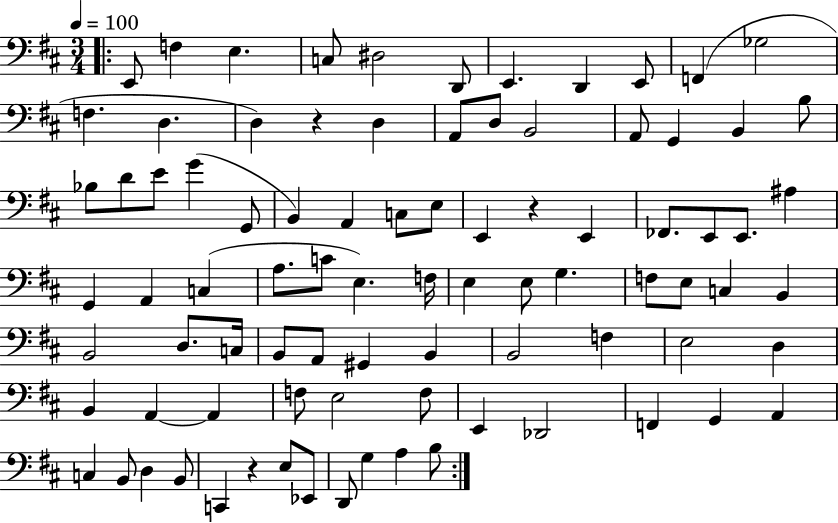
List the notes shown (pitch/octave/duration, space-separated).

E2/e F3/q E3/q. C3/e D#3/h D2/e E2/q. D2/q E2/e F2/q Gb3/h F3/q. D3/q. D3/q R/q D3/q A2/e D3/e B2/h A2/e G2/q B2/q B3/e Bb3/e D4/e E4/e G4/q G2/e B2/q A2/q C3/e E3/e E2/q R/q E2/q Fb2/e. E2/e E2/e. A#3/q G2/q A2/q C3/q A3/e. C4/e E3/q. F3/s E3/q E3/e G3/q. F3/e E3/e C3/q B2/q B2/h D3/e. C3/s B2/e A2/e G#2/q B2/q B2/h F3/q E3/h D3/q B2/q A2/q A2/q F3/e E3/h F3/e E2/q Db2/h F2/q G2/q A2/q C3/q B2/e D3/q B2/e C2/q R/q E3/e Eb2/e D2/e G3/q A3/q B3/e